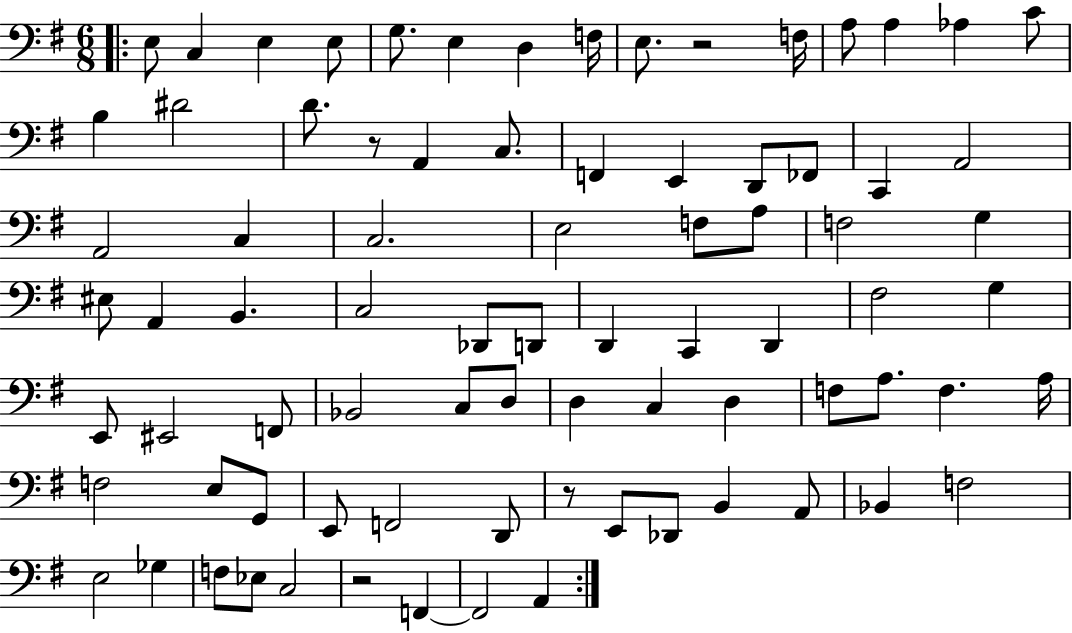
E3/e C3/q E3/q E3/e G3/e. E3/q D3/q F3/s E3/e. R/h F3/s A3/e A3/q Ab3/q C4/e B3/q D#4/h D4/e. R/e A2/q C3/e. F2/q E2/q D2/e Fb2/e C2/q A2/h A2/h C3/q C3/h. E3/h F3/e A3/e F3/h G3/q E#3/e A2/q B2/q. C3/h Db2/e D2/e D2/q C2/q D2/q F#3/h G3/q E2/e E#2/h F2/e Bb2/h C3/e D3/e D3/q C3/q D3/q F3/e A3/e. F3/q. A3/s F3/h E3/e G2/e E2/e F2/h D2/e R/e E2/e Db2/e B2/q A2/e Bb2/q F3/h E3/h Gb3/q F3/e Eb3/e C3/h R/h F2/q F2/h A2/q